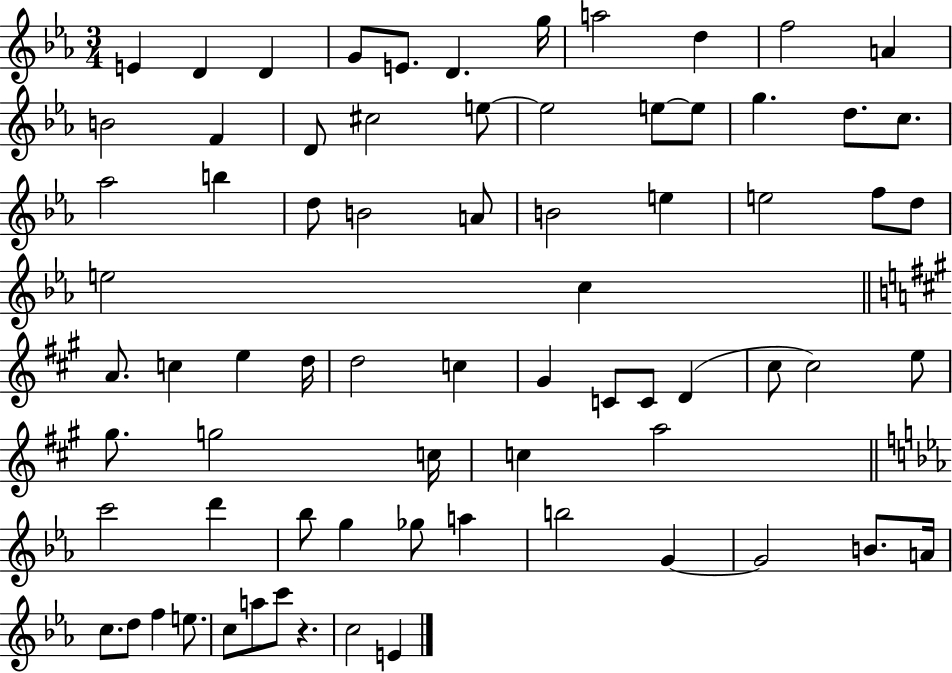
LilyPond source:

{
  \clef treble
  \numericTimeSignature
  \time 3/4
  \key ees \major
  e'4 d'4 d'4 | g'8 e'8. d'4. g''16 | a''2 d''4 | f''2 a'4 | \break b'2 f'4 | d'8 cis''2 e''8~ | e''2 e''8~ e''8 | g''4. d''8. c''8. | \break aes''2 b''4 | d''8 b'2 a'8 | b'2 e''4 | e''2 f''8 d''8 | \break e''2 c''4 | \bar "||" \break \key a \major a'8. c''4 e''4 d''16 | d''2 c''4 | gis'4 c'8 c'8 d'4( | cis''8 cis''2) e''8 | \break gis''8. g''2 c''16 | c''4 a''2 | \bar "||" \break \key ees \major c'''2 d'''4 | bes''8 g''4 ges''8 a''4 | b''2 g'4~ | g'2 b'8. a'16 | \break c''8. d''8 f''4 e''8. | c''8 a''8 c'''8 r4. | c''2 e'4 | \bar "|."
}